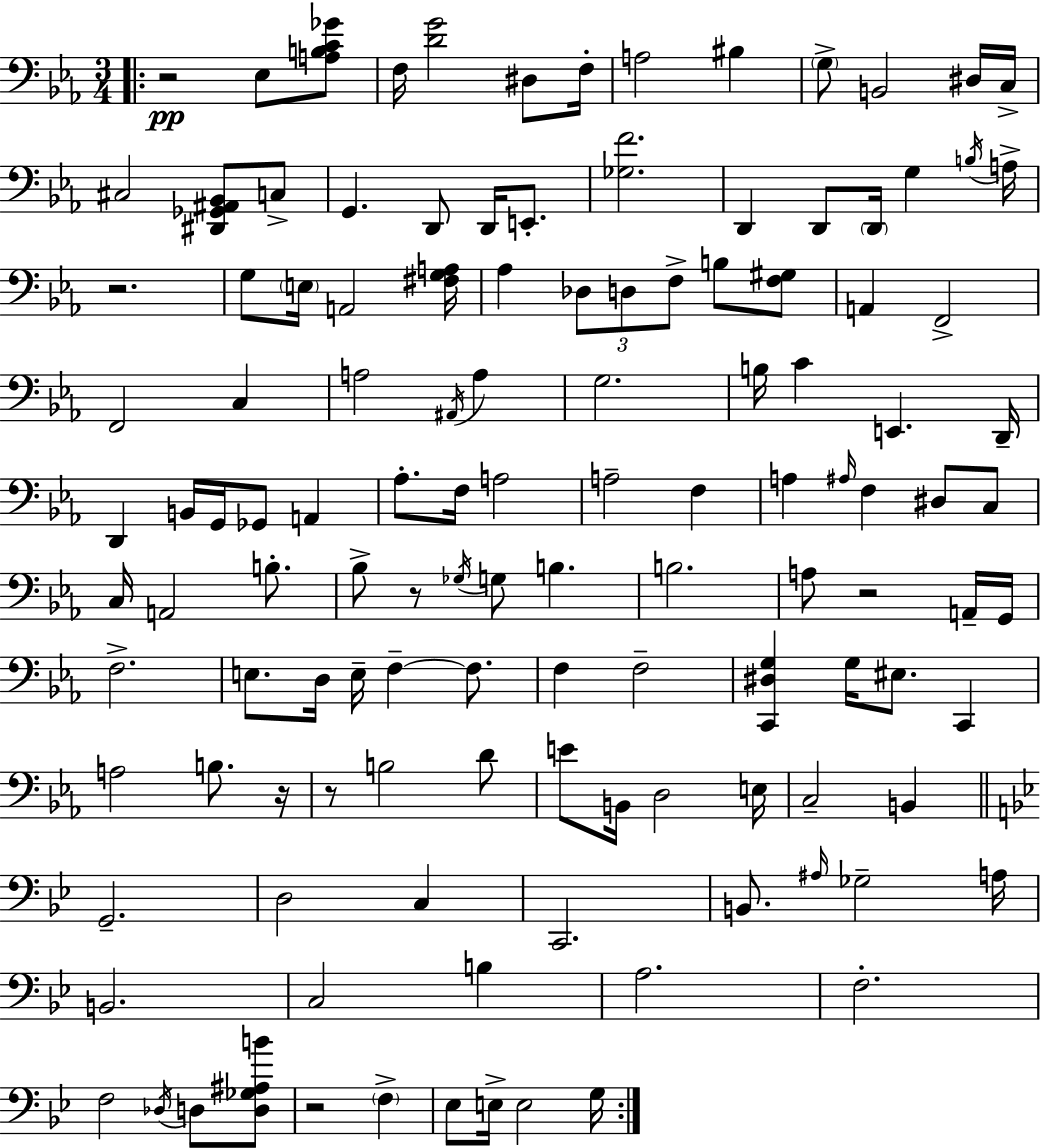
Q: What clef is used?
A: bass